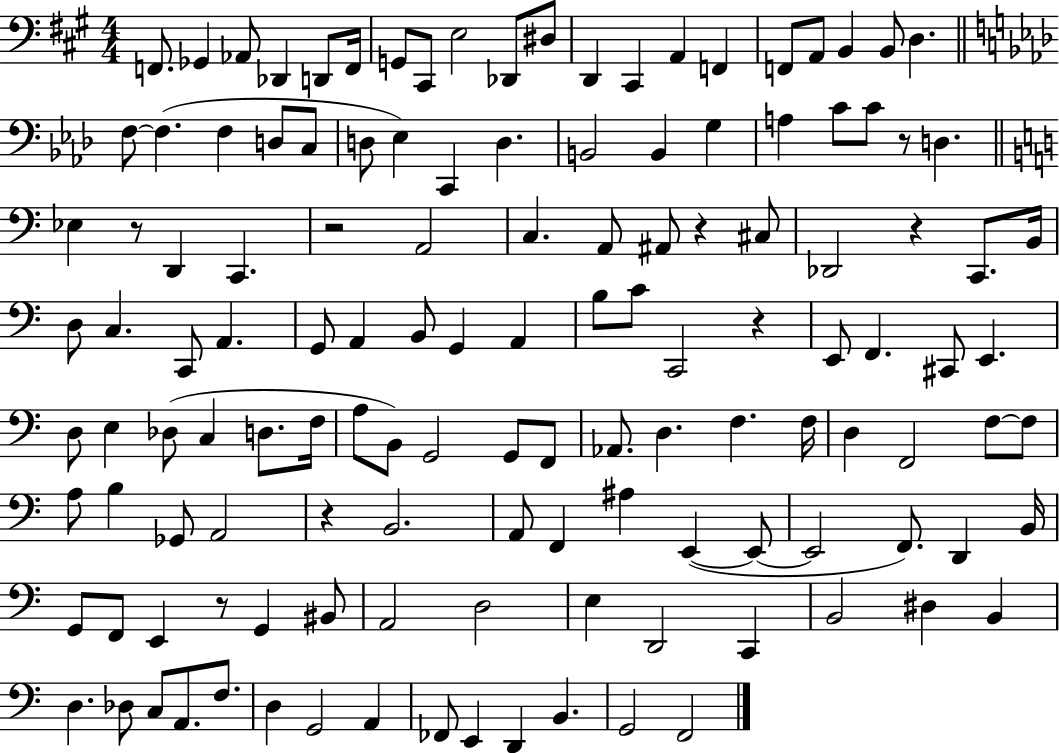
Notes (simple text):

F2/e. Gb2/q Ab2/e Db2/q D2/e F2/s G2/e C#2/e E3/h Db2/e D#3/e D2/q C#2/q A2/q F2/q F2/e A2/e B2/q B2/e D3/q. F3/e F3/q. F3/q D3/e C3/e D3/e Eb3/q C2/q D3/q. B2/h B2/q G3/q A3/q C4/e C4/e R/e D3/q. Eb3/q R/e D2/q C2/q. R/h A2/h C3/q. A2/e A#2/e R/q C#3/e Db2/h R/q C2/e. B2/s D3/e C3/q. C2/e A2/q. G2/e A2/q B2/e G2/q A2/q B3/e C4/e C2/h R/q E2/e F2/q. C#2/e E2/q. D3/e E3/q Db3/e C3/q D3/e. F3/s A3/e B2/e G2/h G2/e F2/e Ab2/e. D3/q. F3/q. F3/s D3/q F2/h F3/e F3/e A3/e B3/q Gb2/e A2/h R/q B2/h. A2/e F2/q A#3/q E2/q E2/e E2/h F2/e. D2/q B2/s G2/e F2/e E2/q R/e G2/q B#2/e A2/h D3/h E3/q D2/h C2/q B2/h D#3/q B2/q D3/q. Db3/e C3/e A2/e. F3/e. D3/q G2/h A2/q Fb2/e E2/q D2/q B2/q. G2/h F2/h